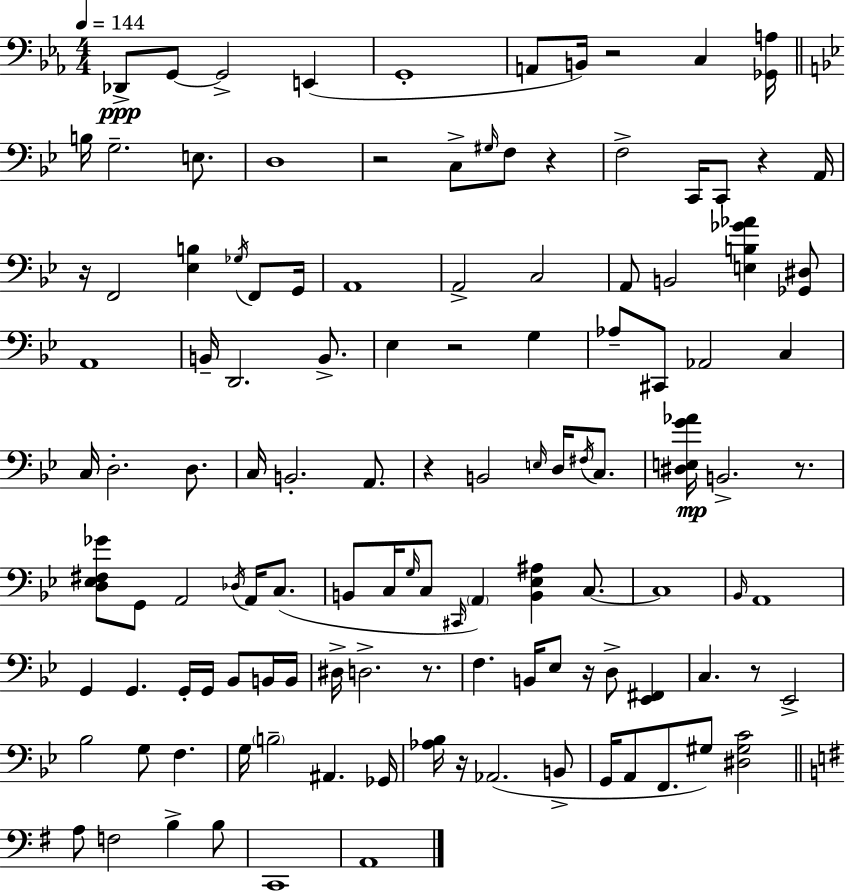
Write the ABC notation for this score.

X:1
T:
M:4/4
L:1/8
Q:1/4=144
K:Cm clef=bass
!ppp!!accent!_D,, G,,- !accent!G,,4 (=E,,2 | .G,,8 | =A,, =B,,/2) z4 C,2 [_G,,=A,]/2 ||
K:Gm clef=bass
=B,/2 !tenuto!G,6 =E,3/2 | D,8 | z4 !accent!C, {^G,/2} F, z2 | !accent!F,4 C,,/2 C,, z2 A,,/2 |
z/2 F,,4 [E,=B,]2 {/_G,/2} F,, =G,,/2 | A,,8 | !accent!A,,4 C,4 | A,, =B,,4 [=E,=B,_G_A]2 [_G,,^D,] |
A,,8 | !tenuto!=B,,/2 D,,6 !accent!=B,,3/2 | E,2 z4 G,2 | !tenuto!_A, ^C,, _A,,4 =C,2 |
C,/2 .D,6 D,3/2 | C,/2 .=B,,6 A,,3/2 | z2 =B,,4 {=E,/2} D,/2 {/^F,/2} C,3/2 | !mp![^D,=E,G_A]/2 !accent!=B,,6 z3/2 |
[D,E,^F,_G] =G,, A,,4 {/_D,/2} A,,/2 (C,3/2 | =B,, C,/2 {G,/2} C, {^C,,/2} A,,2) [=B,,E,^A,]2 =C,3/2- | C,8 | {B,,/2} A,,8 |
G,,2 G,,3 .G,,/2 G,,/2 B,, =B,,/2 =B,,/2 | !accent!^D,/2 !accent!=D,6 z3/2 | F,3 =B,,/2 E, z/2 !accent!D, [E,,^F,,]2 | C,3 z !accent!E,,4 |
B,4 G, F,3 | G,/2 !tenuto!=B,4 ^A,,3 _G,,/2 | [_A,B,]/2 z/2 (_A,,6 !accent!=B,, | G,,/2 A,, F,,3/2 ^G,) [^D,^G,C]4 ||
K:Em clef=bass
A, =F,4 !accent!B,2 B, | C,,8 | A,,8 |]